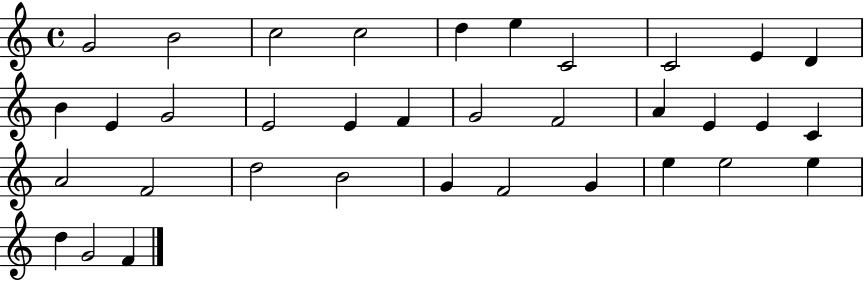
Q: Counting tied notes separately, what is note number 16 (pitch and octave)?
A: F4